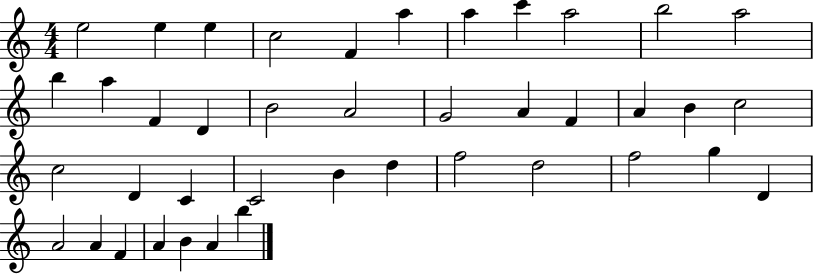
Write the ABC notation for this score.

X:1
T:
M:4/4
L:1/8
K:C
e4 e2 e2 | c4 F2 a2 | a2 c'2 a4 | b4 a4 |
b2 a2 F2 D2 | B4 A4 | G4 A2 F2 | A2 B2 c4 |
c4 D2 C2 | C4 B2 d2 | f4 d4 | f4 g2 D2 |
A4 A2 F2 | A2 B2 A2 b2 |]